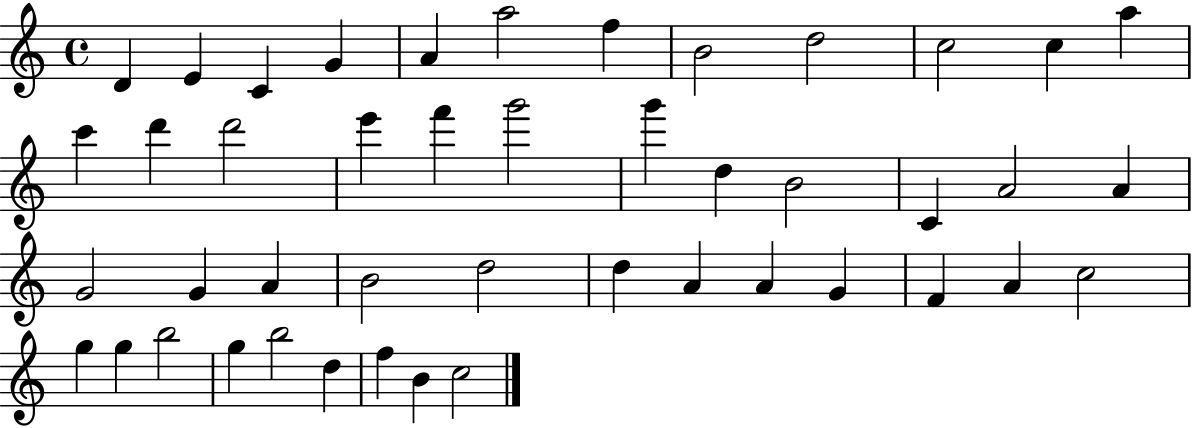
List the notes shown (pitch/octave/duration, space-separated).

D4/q E4/q C4/q G4/q A4/q A5/h F5/q B4/h D5/h C5/h C5/q A5/q C6/q D6/q D6/h E6/q F6/q G6/h G6/q D5/q B4/h C4/q A4/h A4/q G4/h G4/q A4/q B4/h D5/h D5/q A4/q A4/q G4/q F4/q A4/q C5/h G5/q G5/q B5/h G5/q B5/h D5/q F5/q B4/q C5/h